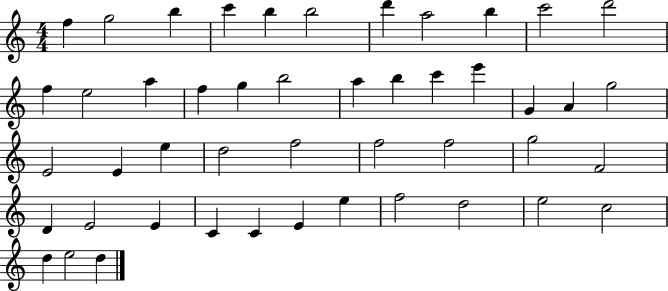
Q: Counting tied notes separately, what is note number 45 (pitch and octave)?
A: D5